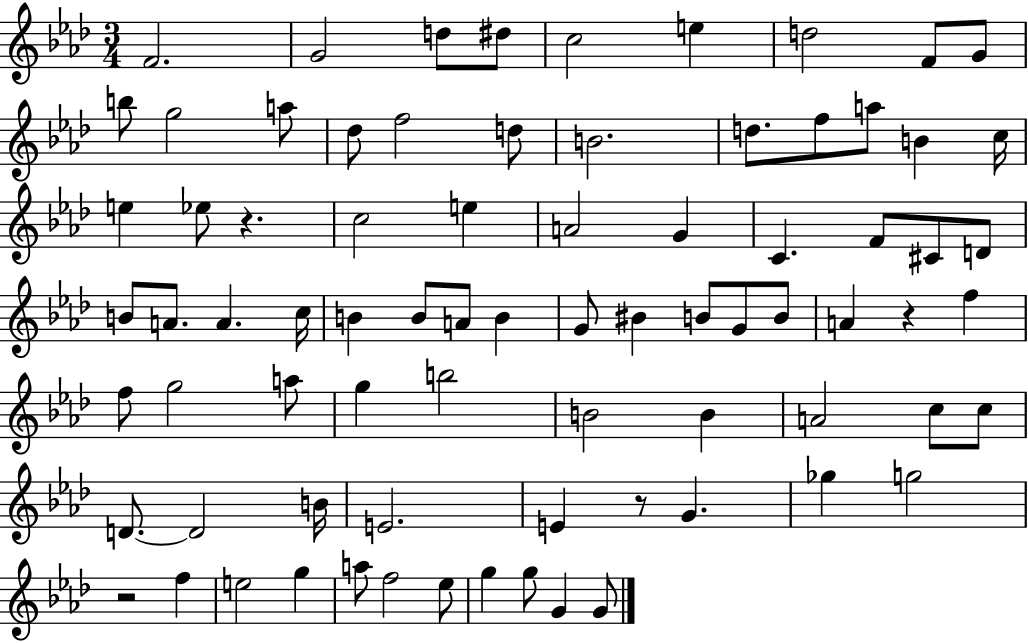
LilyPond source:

{
  \clef treble
  \numericTimeSignature
  \time 3/4
  \key aes \major
  f'2. | g'2 d''8 dis''8 | c''2 e''4 | d''2 f'8 g'8 | \break b''8 g''2 a''8 | des''8 f''2 d''8 | b'2. | d''8. f''8 a''8 b'4 c''16 | \break e''4 ees''8 r4. | c''2 e''4 | a'2 g'4 | c'4. f'8 cis'8 d'8 | \break b'8 a'8. a'4. c''16 | b'4 b'8 a'8 b'4 | g'8 bis'4 b'8 g'8 b'8 | a'4 r4 f''4 | \break f''8 g''2 a''8 | g''4 b''2 | b'2 b'4 | a'2 c''8 c''8 | \break d'8.~ d'2 b'16 | e'2. | e'4 r8 g'4. | ges''4 g''2 | \break r2 f''4 | e''2 g''4 | a''8 f''2 ees''8 | g''4 g''8 g'4 g'8 | \break \bar "|."
}